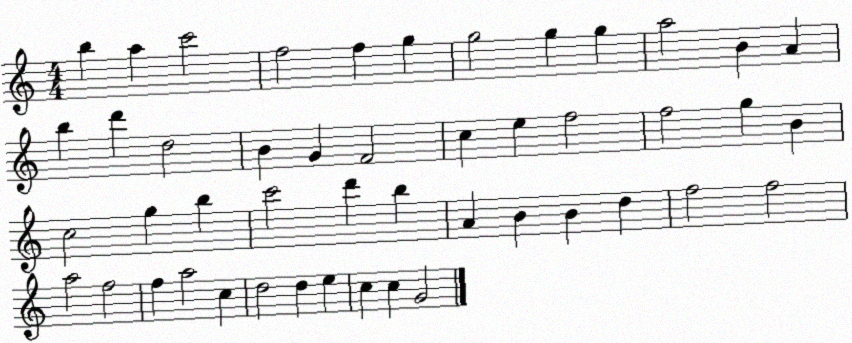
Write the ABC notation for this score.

X:1
T:
M:4/4
L:1/8
K:C
b2 a2 c'4 | f4 f2 g2 | g4 g2 g2 | a4 B2 A2 |
b2 d'2 d4 | B2 G2 F4 | c2 e2 f4 | f4 g2 B2 |
c4 g2 b2 | c'4 d'2 b2 | A2 B2 B2 d2 | f4 f4 |
a4 f4 | f2 a4 c2 | d4 d2 e2 | c2 c2 G4 |]